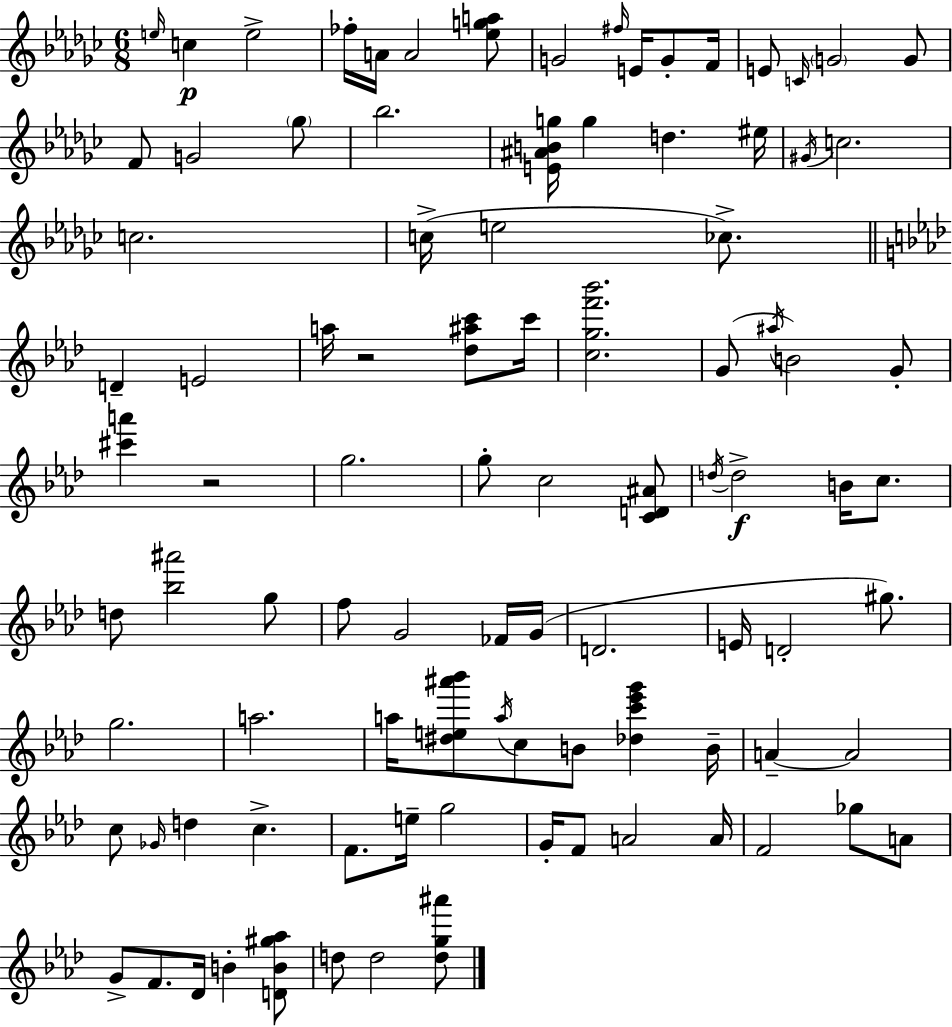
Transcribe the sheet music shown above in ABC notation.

X:1
T:
M:6/8
L:1/8
K:Ebm
{=e/2} !p!=c2 !accent!=e4 | ._f/2 =A/2 =A4 [e=g=a] | =G4 {^f/2} =E/2 .=G =F/2 | =E {=C/2} =G4 =G |
F =G4 _g | b6 | [=E^A=B=g]/2 =g2 =d3 ^e/2 | {/^G/2} =c6 |
=c6 | (!accent!=c/2 =e4 !accent!_c3/2) ||
K:Ab
!tenuto!=D2 =E4 | =a/2 z4 [d^ac'] c'/2 | [cgf'b']6 | (G {/^a/2} =B4) .G |
[^c'=a']2 z4 | g6 | .g c4 [C=D^A] | {/=d/2} !f!!accent!=d4 =B/2 c3/2 |
=d [b^a']4 g | f G4 _F/2 (G/2 | =D6 | =E/2 .=D4 ^g3/2) |
g6 | =a6 | =a/2 [^d=e^a'b'] {/=a/2} c =B [_dc'_e'g']2 !tenuto!=B/2 | !tenuto!=A2- =A4 |
c {_G/2} =d2 !accent!c3 | F3/2 !tenuto!=e/2 g4 | .G/2 F =A4 =A/2 | F4 _g =A |
!accent!G F3/2 D/2 .=B2 [=D=B^ga] | =d =d4 [=dg^a'] |]